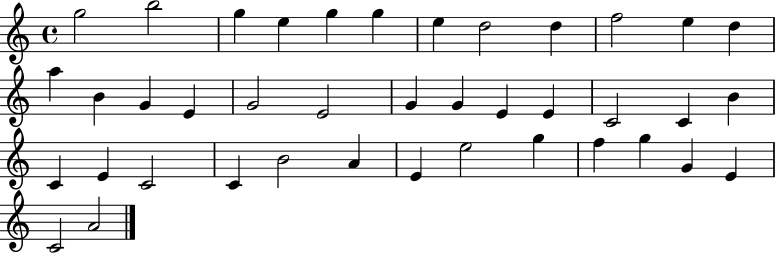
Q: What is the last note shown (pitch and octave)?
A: A4